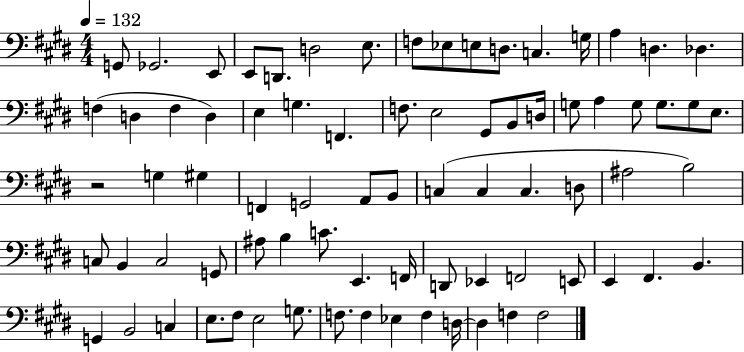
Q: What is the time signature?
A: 4/4